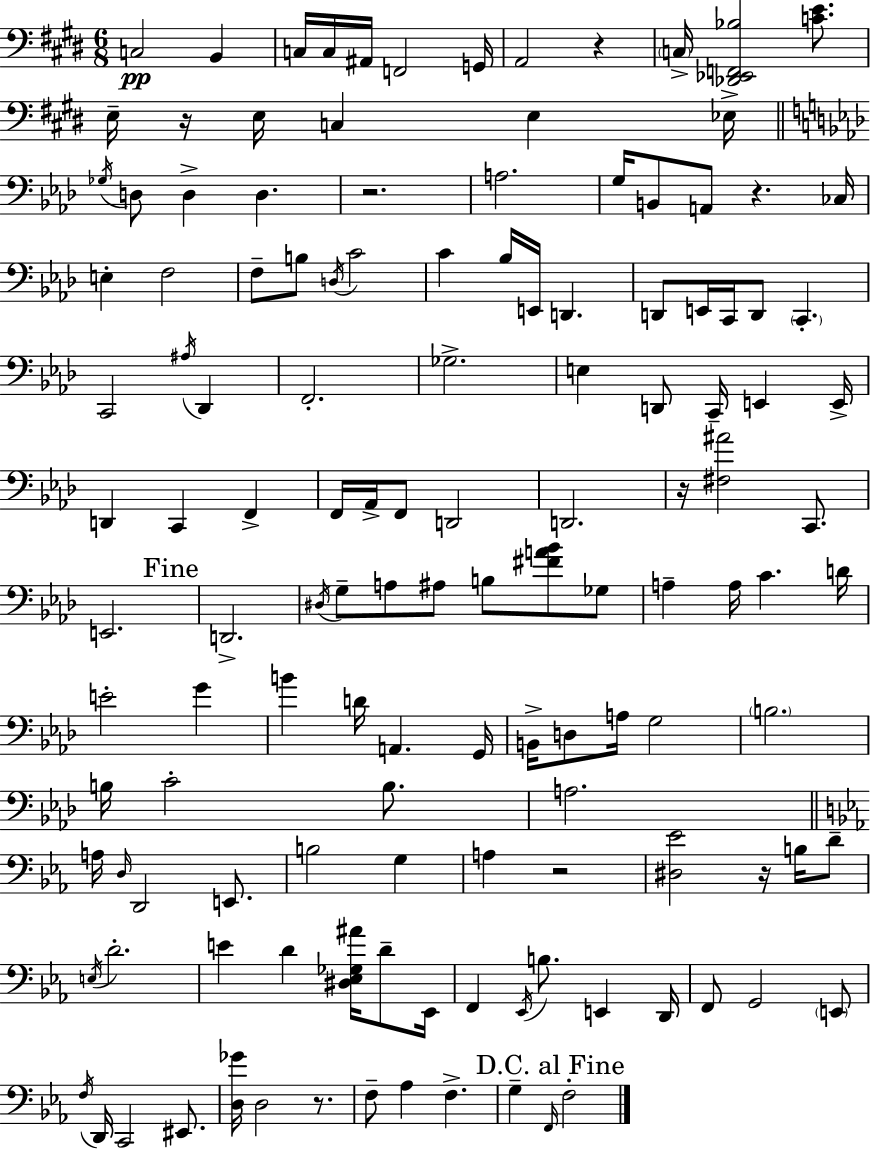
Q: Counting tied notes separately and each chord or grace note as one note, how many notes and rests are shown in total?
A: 133